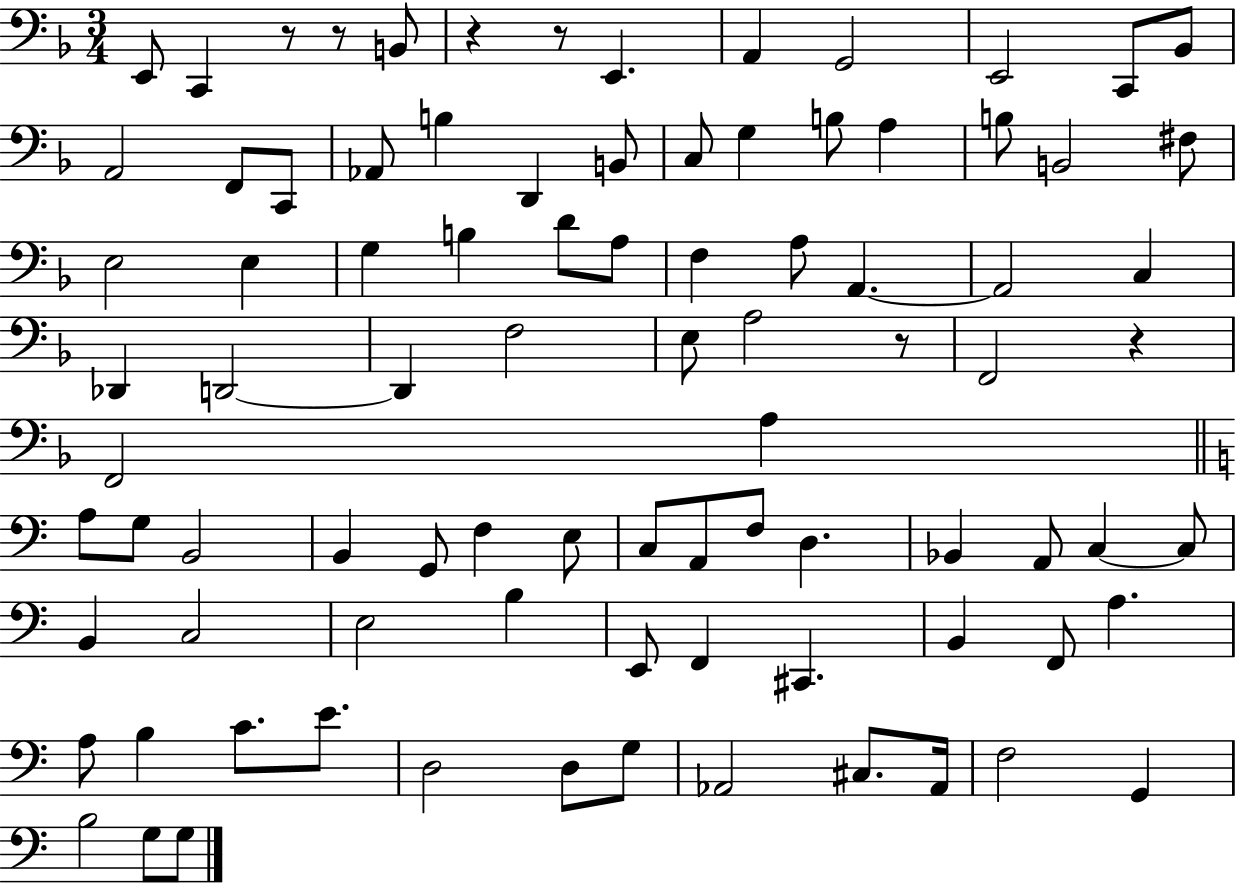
{
  \clef bass
  \numericTimeSignature
  \time 3/4
  \key f \major
  e,8 c,4 r8 r8 b,8 | r4 r8 e,4. | a,4 g,2 | e,2 c,8 bes,8 | \break a,2 f,8 c,8 | aes,8 b4 d,4 b,8 | c8 g4 b8 a4 | b8 b,2 fis8 | \break e2 e4 | g4 b4 d'8 a8 | f4 a8 a,4.~ | a,2 c4 | \break des,4 d,2~ | d,4 f2 | e8 a2 r8 | f,2 r4 | \break f,2 a4 | \bar "||" \break \key a \minor a8 g8 b,2 | b,4 g,8 f4 e8 | c8 a,8 f8 d4. | bes,4 a,8 c4~ c8 | \break b,4 c2 | e2 b4 | e,8 f,4 cis,4. | b,4 f,8 a4. | \break a8 b4 c'8. e'8. | d2 d8 g8 | aes,2 cis8. aes,16 | f2 g,4 | \break b2 g8 g8 | \bar "|."
}